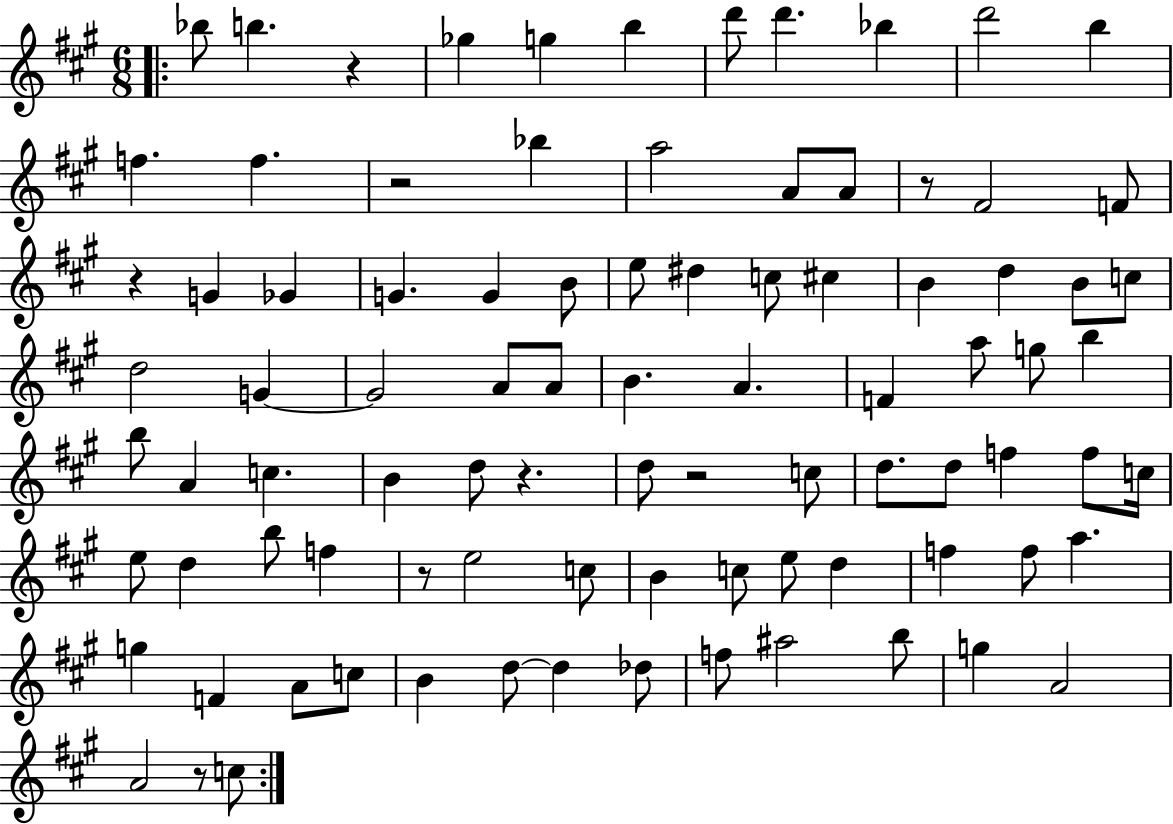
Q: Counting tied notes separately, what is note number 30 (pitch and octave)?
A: B4